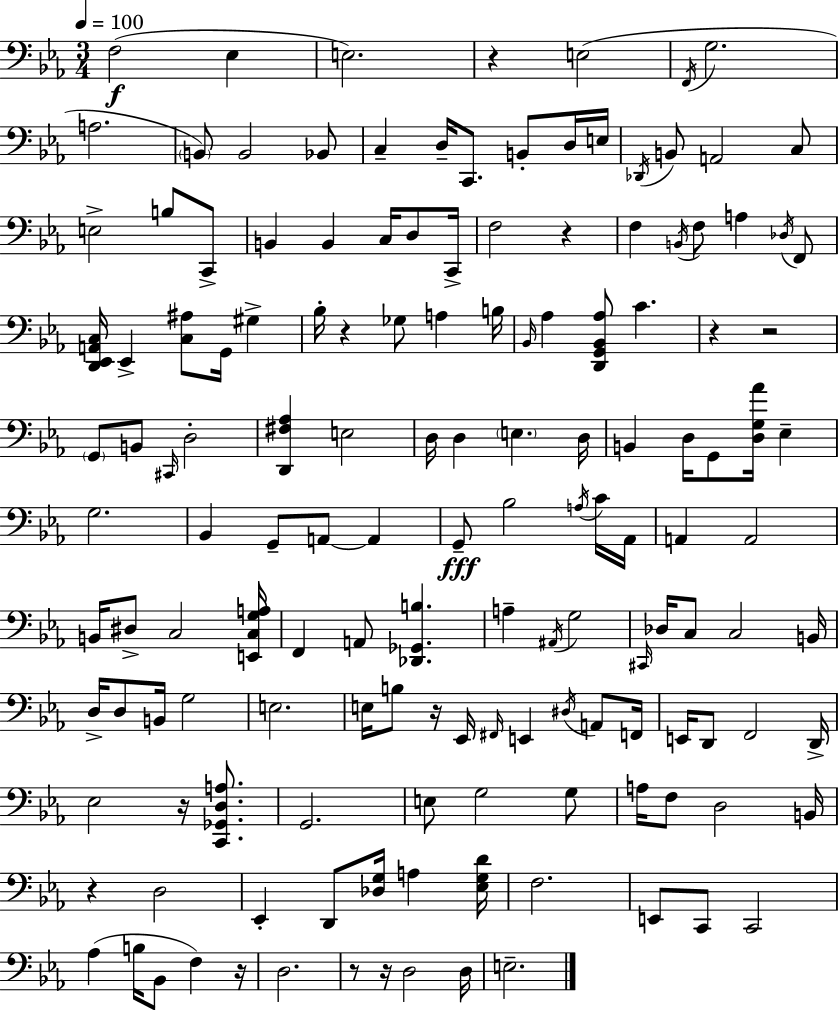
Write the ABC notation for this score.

X:1
T:
M:3/4
L:1/8
Q:1/4=100
K:Eb clef=bass
(!f!F,4 E,2 | =E,6) | z2 (=E,4 | {/F,,/2} G,6 |
=A,6 | =B,,) =B,,4 _B,, | !tenuto!C,2 !tenuto!D,/2 C,,3/2 .=B,, D,/2 =E,/2 | {/_D,,/2} =B,, =A,,4 C, |
!accent!=E,4 =B, !accent!C,, | =B,,2 =B,,2 C,/2 D, !accent!C,,/2 | F,4 z2 | F,2 {/=B,,/2} F, =A,2 {/_D,/2} F,, |
[D,,E,,=A,,C,]/2 !accent!E,,2 [C,^A,] G,,/2 !accent!^G,2 | .B,/2 z2 _G, =A,2 =B,/2 | {B,,/2} A,2 [D,,G,,B,,A,] C3 | z2 z4 |
G,, =B,, {^C,,/2} .D,4 | [D,,^F,A,]2 =E,4 | D,/2 D,2 =E,3 D,/2 | =B,,2 D,/2 G,, [D,G,A]/2 !tenuto!E,2 |
G,6 | B,,2 !tenuto!G,, =A,,- =A,,2 | !fff!!tenuto!G,, B,4 {/=A,/2} C/2 _A,,/2 | =A,,2 =A,,4 |
=B,,/2 !accent!^D, C,4 [=E,,C,G,=A,]/2 | F,,2 =A,, [_D,,_G,,=B,]3 | !tenuto!=A,2 {/^A,,/2} G,4 | {^C,,/2} _D,/2 =C, =C,4 =B,,/2 |
!accent!D,/2 D, =B,,/2 G,4 | =E,6 | =E,/2 =B, z/2 _E,,/2 {^F,,/2} =E,,2 {/^D,/2} =A,, =F,,/2 | =E,,/2 D,, F,,4 !accent!D,,/2 |
E,4 z/2 [C,,_G,,D,=A,]3/2 | G,,6 | =E, G,4 G, | =A,/2 F, D,4 =B,,/2 |
z2 D,4 | .E,,2 D,, [_D,G,]/2 =A,2 [E,G,=D]/2 | F,6 | =E,, C,, C,,4 |
(A,2 =B,/2 _B,, F,2) z/2 | D,6 | z z/2 D,4 D,/2 | !tenuto!=E,6 |]